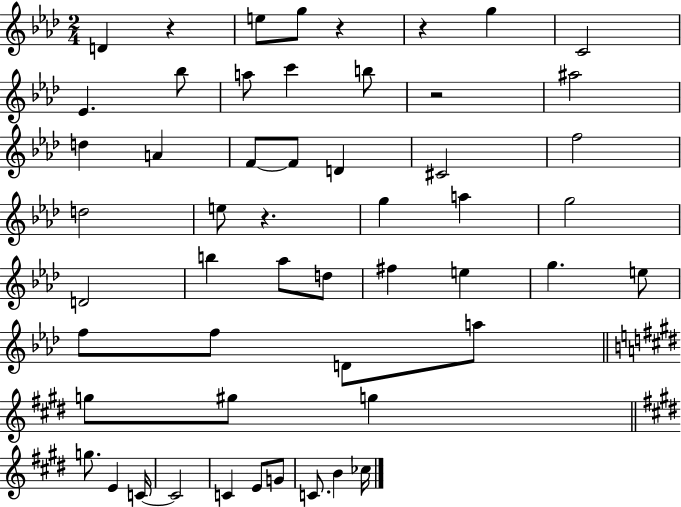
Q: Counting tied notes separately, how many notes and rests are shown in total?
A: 53